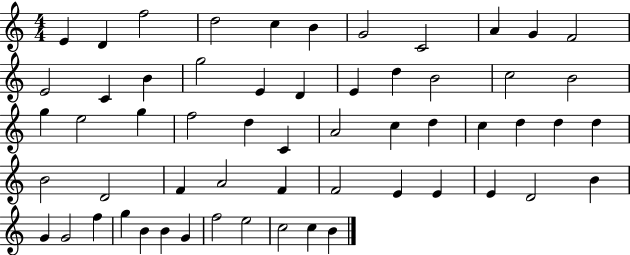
{
  \clef treble
  \numericTimeSignature
  \time 4/4
  \key c \major
  e'4 d'4 f''2 | d''2 c''4 b'4 | g'2 c'2 | a'4 g'4 f'2 | \break e'2 c'4 b'4 | g''2 e'4 d'4 | e'4 d''4 b'2 | c''2 b'2 | \break g''4 e''2 g''4 | f''2 d''4 c'4 | a'2 c''4 d''4 | c''4 d''4 d''4 d''4 | \break b'2 d'2 | f'4 a'2 f'4 | f'2 e'4 e'4 | e'4 d'2 b'4 | \break g'4 g'2 f''4 | g''4 b'4 b'4 g'4 | f''2 e''2 | c''2 c''4 b'4 | \break \bar "|."
}